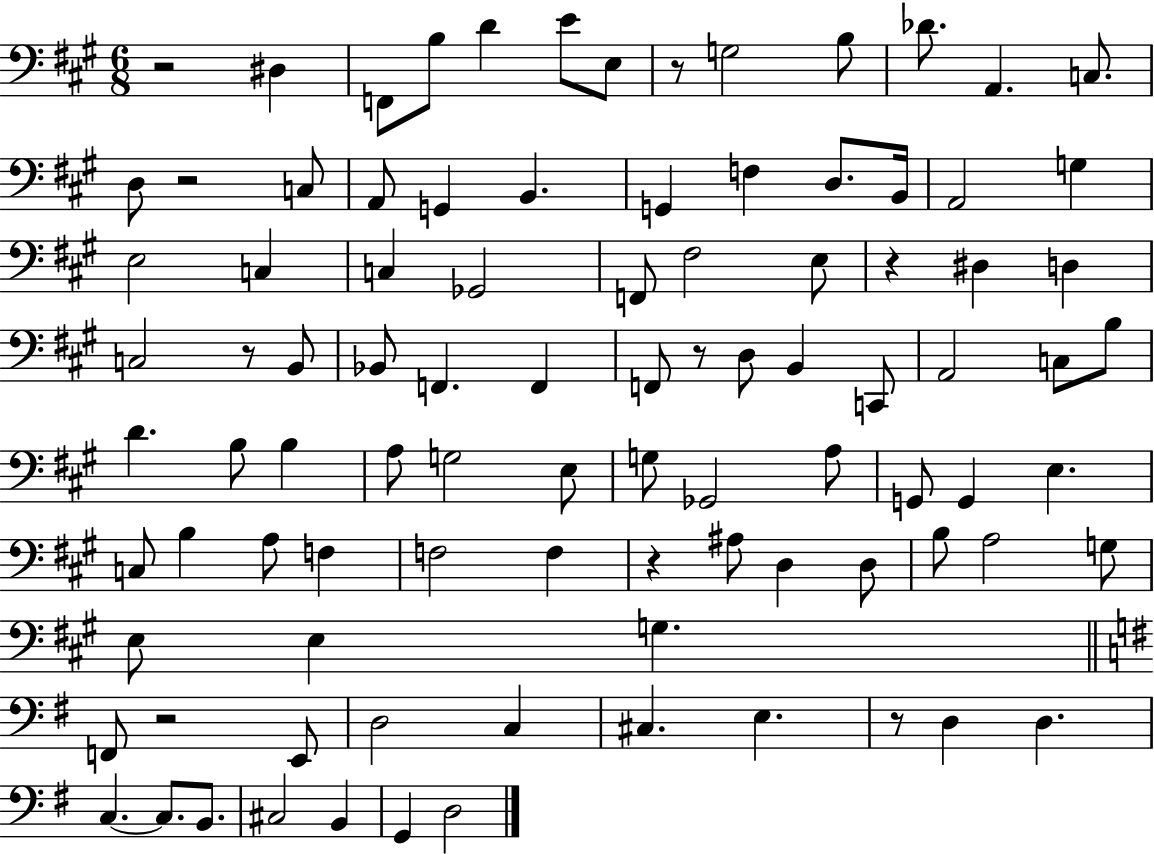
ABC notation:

X:1
T:
M:6/8
L:1/8
K:A clef=bass
z4 ^D,2 | =F,, B, D2 E E, | z =G,4 B, | _D3/2 A,,3 =C,3/2 |
D, z4 =C, | A,, =G,,2 B,,3 | =G,,2 =F,2 D,3/2 B,,/2 | A,,4 =G,2 |
E,4 =C,2 | =C,2 _G,,4 | =F,, ^F,4 E, | z2 ^D,2 =D,2 |
=C,4 z B,, | _B,, =F,,3 =F,,2 | =F,, z D, B,,2 =C,, | A,,4 =C, B, |
D3 B, B,2 | A, =G,4 E, | =G, _G,,4 A, | =G,, =G,,2 E,3 |
=C, B,2 A, =F,2 | =F,4 =F,2 | z2 ^A, D,2 D, | B, A,4 =G, |
E, E,2 =G,3 ||
K:G clef=bass
=F,, z4 E,, | D,4 C,2 | ^C,3 E,3 | z D,2 D,3 |
C,3- C,3/2 B,,3/2 | ^C,4 B,,2 | G,,2 D,4 |]